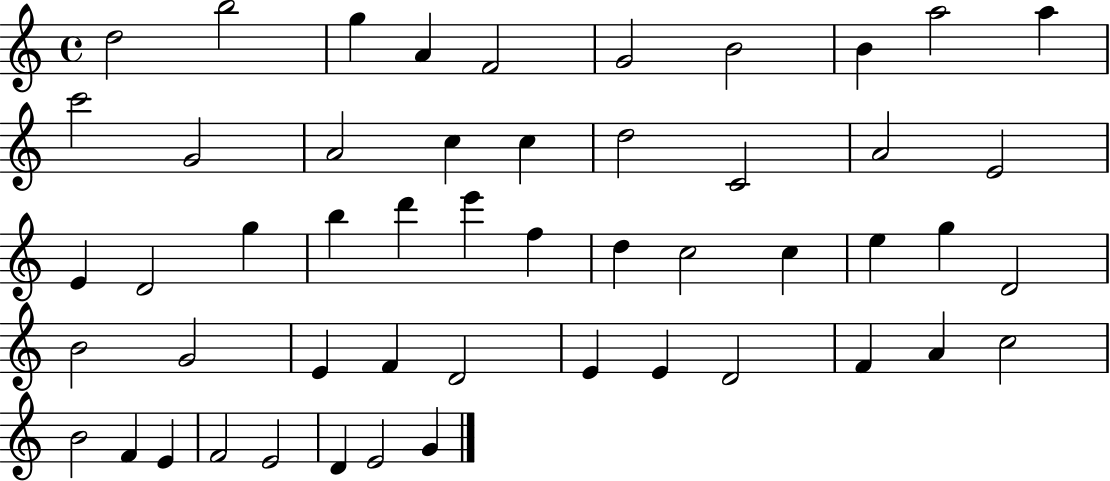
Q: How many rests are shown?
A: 0